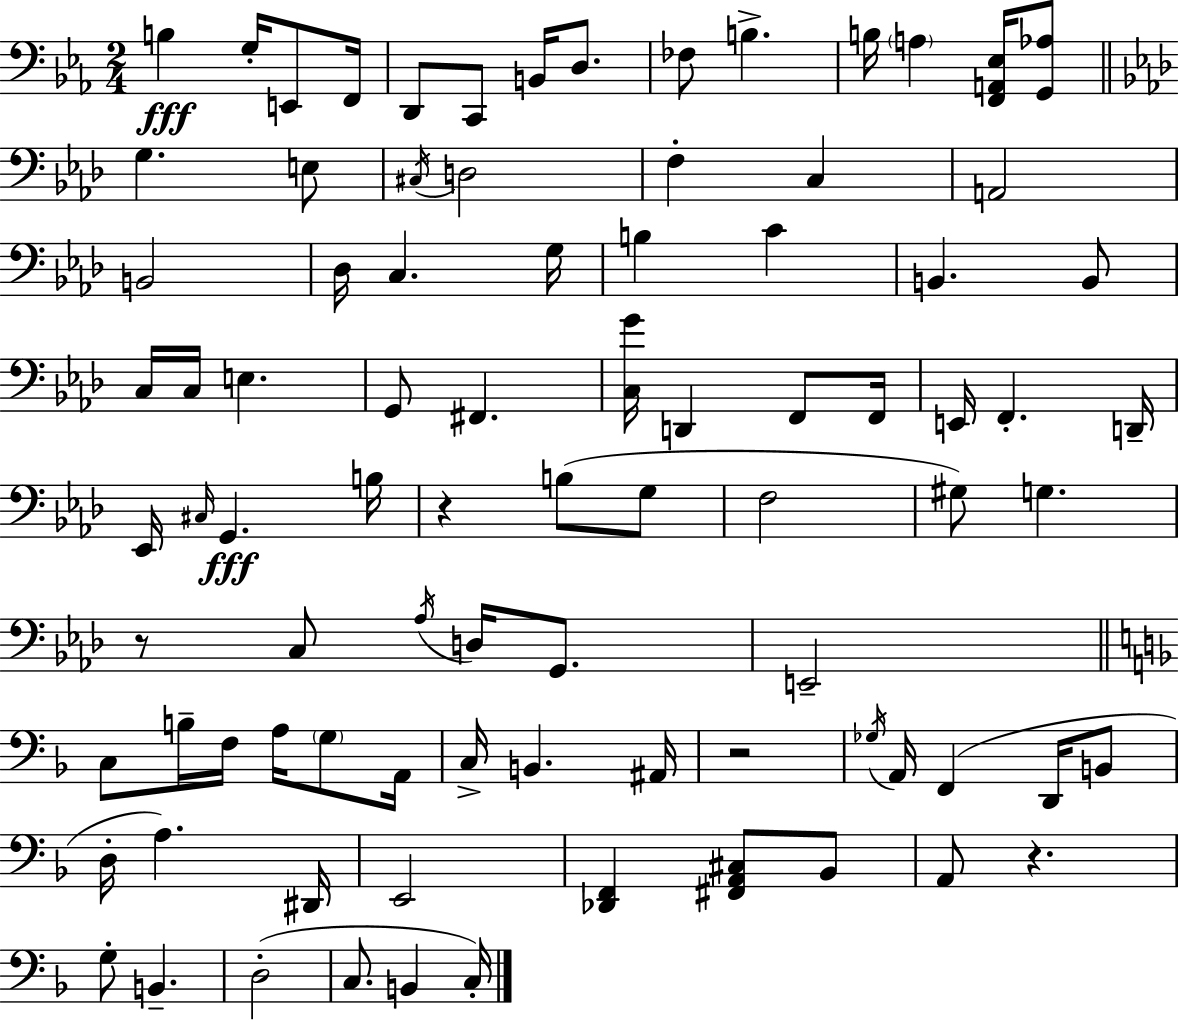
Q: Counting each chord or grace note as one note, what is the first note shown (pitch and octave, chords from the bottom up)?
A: B3